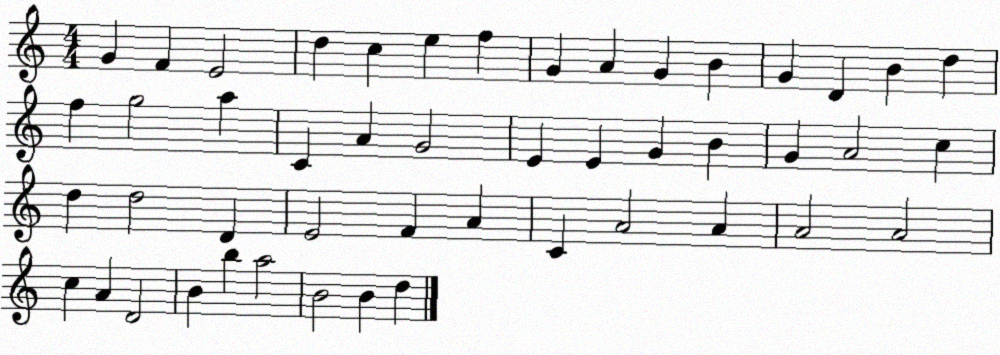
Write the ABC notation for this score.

X:1
T:
M:4/4
L:1/8
K:C
G2 F2 E4 | d2 c2 e2 f2 | G2 A2 G2 B2 | G2 D2 B2 d2 |
f2 g4 a2 | C2 A2 G4 | E2 E2 G2 B2 | G2 A4 c2 |
d2 d4 D2 | E4 F2 A2 | C2 A4 A2 | A4 A4 |
c2 A2 D4 | B2 b2 a4 | B4 B2 d2 |]